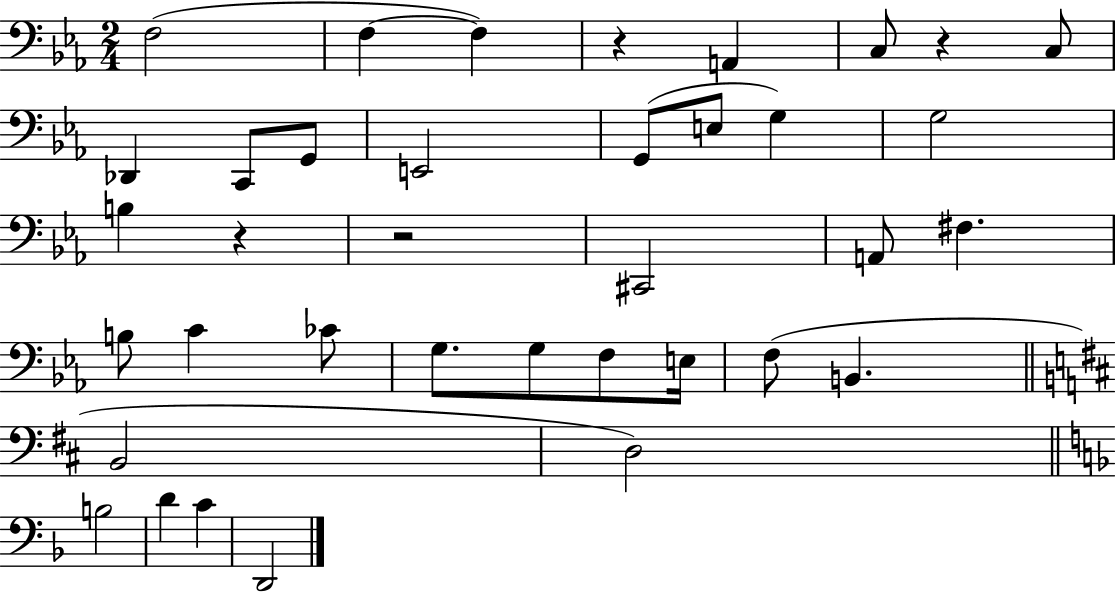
X:1
T:
M:2/4
L:1/8
K:Eb clef=bass
(F,4 | F,2- F,2) | z2 =A,,2 | C, z2 C, |
_D,,2 C,, G,, | =E,,4 | (G,, =E, G,2) | G,4 |
=B,2 z2 | z4 | ^C,,4 | =A,, ^F,3 |
=B, C2 _C | G,3/2 G, F, =E,/2 | (F, =B,,3 ||
K:D clef=bass
B,,4 | D,4) ||
K:Dm clef=bass
=B,4 | D2 C2 | D,,4 |]